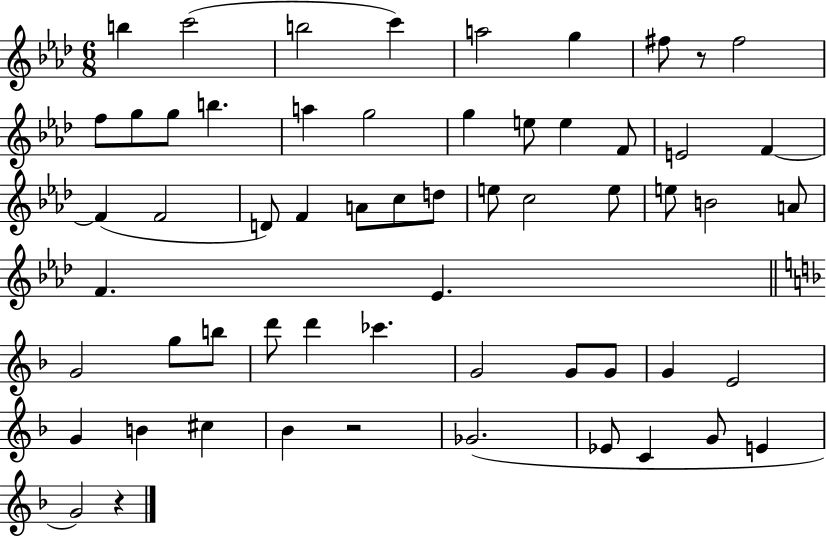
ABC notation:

X:1
T:
M:6/8
L:1/8
K:Ab
=b2 (c'4 | =b4 c'2) | =a4 g2 | ^f z ^f4 |
f g g =b3 | =a2 g4 | g2 =e =e2 F | =E4 F2- |
(F2 F4 | =D) F2 =A c =d | =e c4 =e | =e =B4 =A |
F3 E3 ||
K:Dm
G4 g =b | d' d'2 _c'3 | G4 G G | G2 E4 |
G2 =B2 ^c2 | B2 z4 | (_G6 | _E C2 G =E2 |
G4) z2 |]